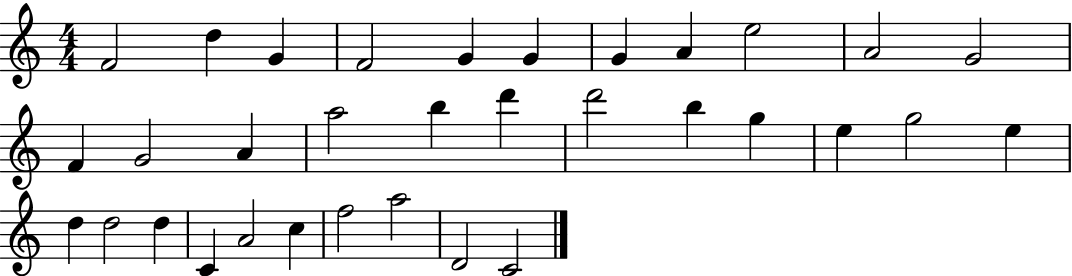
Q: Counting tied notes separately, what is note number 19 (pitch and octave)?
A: B5